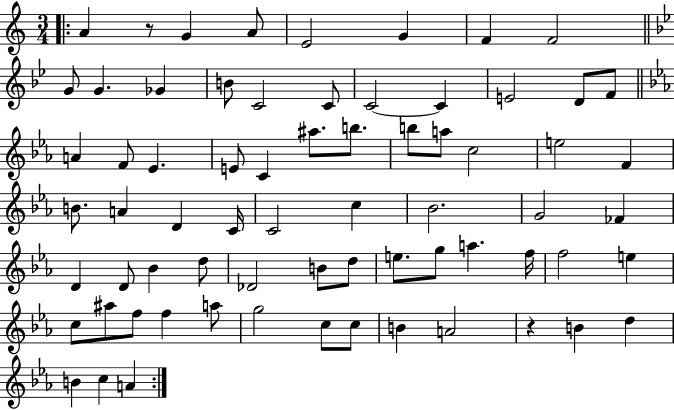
{
  \clef treble
  \numericTimeSignature
  \time 3/4
  \key c \major
  \repeat volta 2 { \bar ".|:" a'4 r8 g'4 a'8 | e'2 g'4 | f'4 f'2 | \bar "||" \break \key g \minor g'8 g'4. ges'4 | b'8 c'2 c'8 | c'2~ c'4 | e'2 d'8 f'8 | \break \bar "||" \break \key c \minor a'4 f'8 ees'4. | e'8 c'4 ais''8. b''8. | b''8 a''8 c''2 | e''2 f'4 | \break b'8. a'4 d'4 c'16 | c'2 c''4 | bes'2. | g'2 fes'4 | \break d'4 d'8 bes'4 d''8 | des'2 b'8 d''8 | e''8. g''8 a''4. f''16 | f''2 e''4 | \break c''8 ais''8 f''8 f''4 a''8 | g''2 c''8 c''8 | b'4 a'2 | r4 b'4 d''4 | \break b'4 c''4 a'4 | }
}